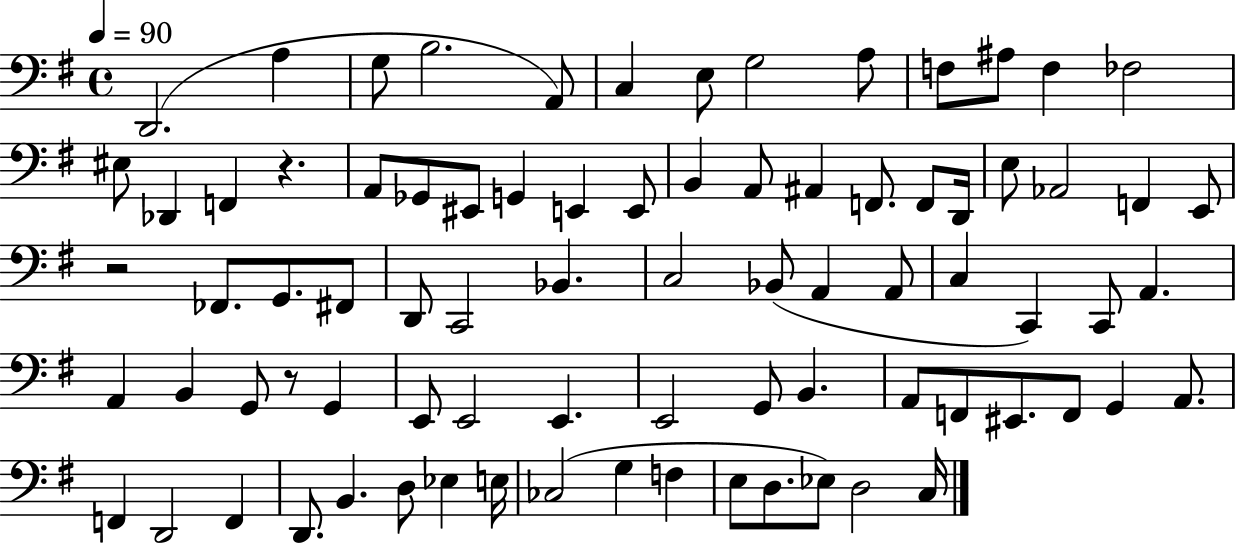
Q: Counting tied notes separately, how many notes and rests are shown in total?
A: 81